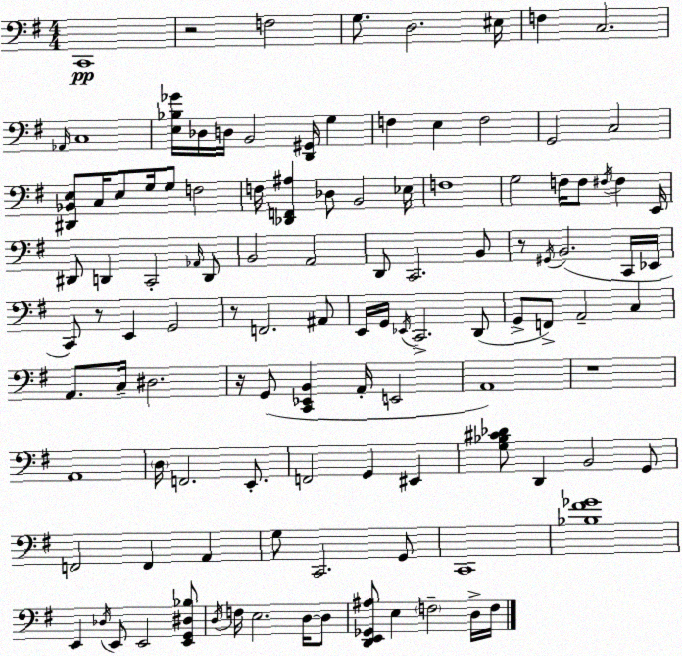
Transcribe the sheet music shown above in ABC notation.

X:1
T:
M:4/4
L:1/8
K:G clef=bass
!pp!C,,8 | z4 =F,4 | G,3/2 D,6 ^E,/2 | =F,2 C,6 |
{_A,,/2} C,8 | [E,_B,_G]/2 _D,/2 =D,/2 =B,,4 [=D,,^G,,]/2 =G,2 | =F,2 E,2 =F,4 | G,,4 C,4 |
[^D,,_B,,E,] C,/2 E, G,/2 G, =F,4 | =F,/2 [_D,,=F,,^A,]2 _D, B,,4 _E,/2 | =F,8 | G,4 =F,/2 =F, {/^F,/2} ^F,2 E,,/2 |
^D,, =D,,2 .C,,4 {_A,,/2} =D,, | B,,4 A,,4 | D,, C,,6 B,, | z {/^G,,/2} (B,,6 C,,/2 _E,,/2 |
C,,) z E,,2 G,,4 | z =F,,6 ^A,, | E,,/2 G,,/2 {/_E,,/2} !accent!C,,6 (D,, | !accent!G,, !accent!=F,,) !tenuto!A,,4 C,2 |
A,,3/2 !tenuto!C,/2 ^D,6 | z/2 (G,, [C,,_E,,B,,]2 .A,,/2 =E,,4 | A,,8) | z8 |
A,,8 | D,/2 =F,,6 .E,,3/2 | =F,,4 G,,2 ^E,,2 | [G,_B,^C_D] =D,,2 =B,,4 G,, |
=F,,4 =F,,2 A,,2 | G, C,,6 G,, | C,,8 | [_B,F_G]8 |
E,,2 {/_D,/2} E,, E,,4 [E,,G,,^D,_B,] | {/D,/2} =F,/2 E,6 D,/2- D, | [D,,E,,_G,,^A,] E,2 !tenuto!=F,4 !accent!D,/2 =F,/2 |]